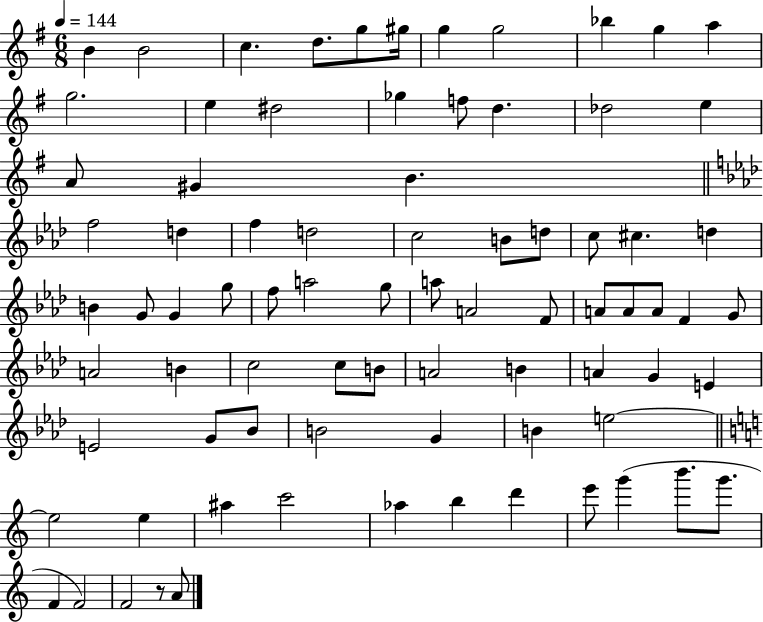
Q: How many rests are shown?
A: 1